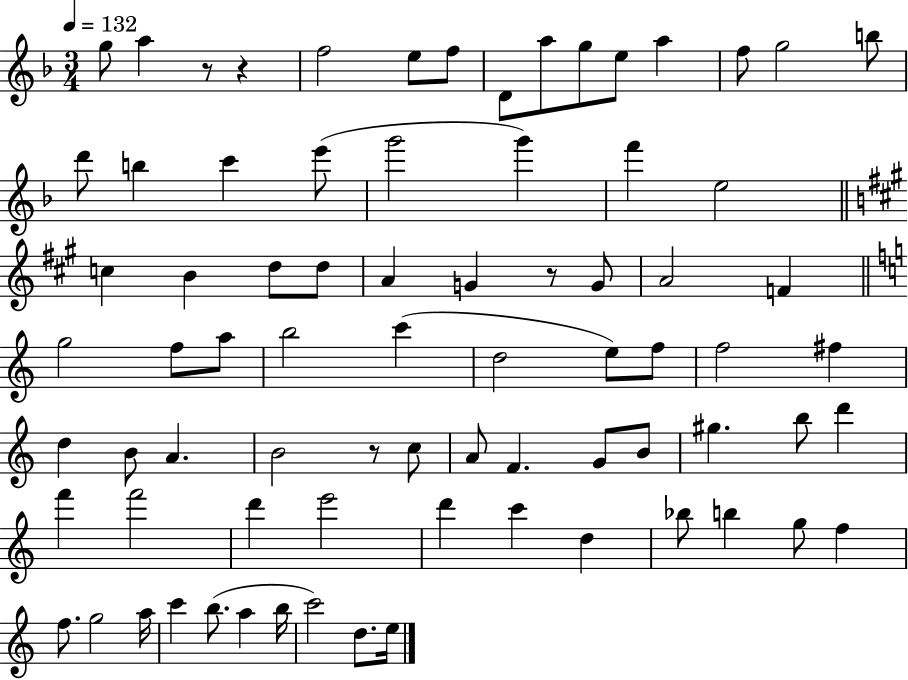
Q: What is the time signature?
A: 3/4